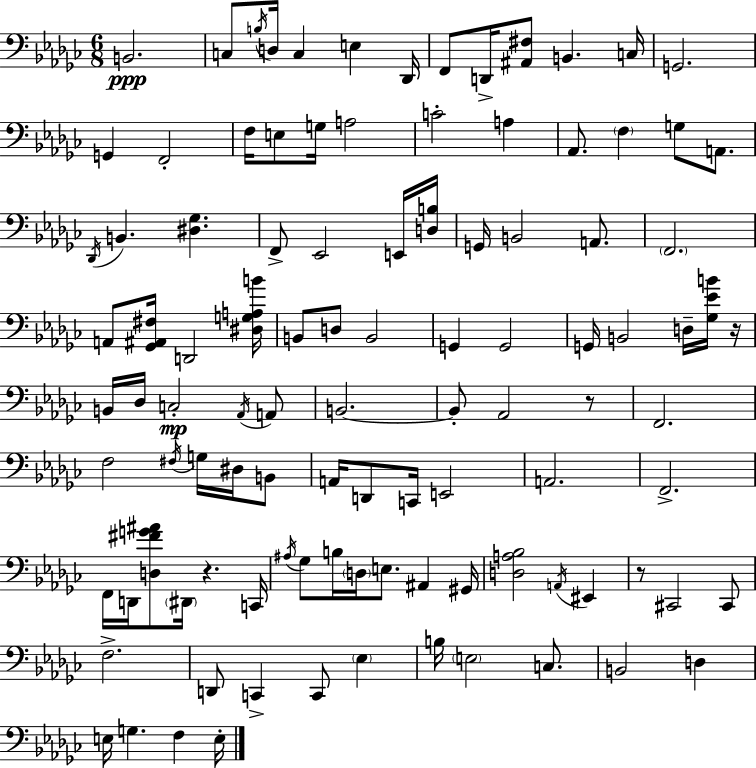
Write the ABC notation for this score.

X:1
T:
M:6/8
L:1/8
K:Ebm clef=bass
!ppp!=B,,6 | =C, {/=B,/2} =D,/2 =C,2 =E,2 _D,,/2 | F,, !accent!=D,,/2 [^A,,^F,] =B,,3 =C,/2 | =G,,6 |
=G,,2 .F,,4 | F,/2 =E, =G,/2 =A,4 | .=C4 =A,2 | A,,3/2 F,2 =G, =A,,3/2 |
{/D,,/2} =B,,3 [^D,G,]3 | !accent!F,, E,,4 =E,,/2 [=D,=B,]/2 | =G,,/2 =B,,4 =A,,3/2 | F,,6 |
=A,, [G,,^A,,^F,]/2 =D,,4 [^D,=G,=A,=B]/2 | =B,, =D, =B,,4 | =G,,2 =G,,4 | =G,,/2 =B,,4 !tenuto!=D,/2 [_G,E=B]/2 z/2 |
=B,,/2 D,/2 !mp!.=C,4 {/A,,/2} =A,, | =B,,6- | .=B,, A,,4 z | F,,6 |
F,4 {/^F,/2} =G,/2 ^D,/2 =B,, | =A,,/2 =D,, =C,,/2 =E,,4 | =A,,6 | !accent!F,,6 |
F,,/2 =D,,/2 [=D,^F=G^A] ^D,,/2 z3 =C,,/2 | {/^A,/2} G, =B,/2 =D,/2 =E,3/2 ^A,,2 ^G,,/2 | [=D,=A,B,]4 {/=A,,/2} ^E,,2 | z ^C,,4 ^C,, |
!accent!F,6 | =D,, !accent!=C,,2 =C,, E,2 | =B,/2 =E,4 =C,3/2 | =B,,4 =D,2 |
=E,/2 =G,3 F,2 .=E,/2 |]